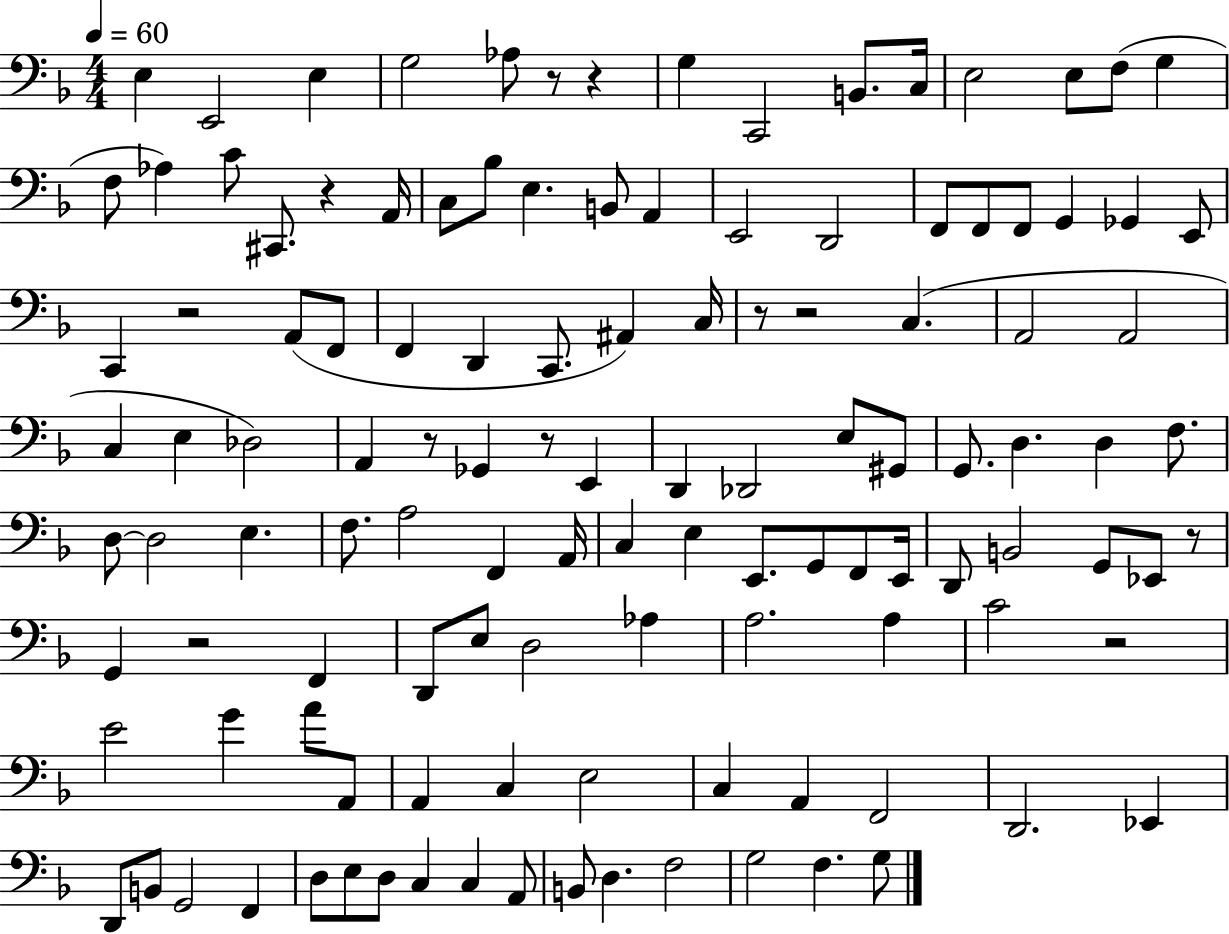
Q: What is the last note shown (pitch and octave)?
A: G3